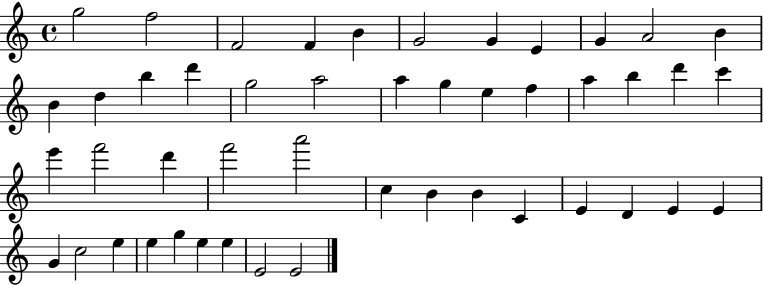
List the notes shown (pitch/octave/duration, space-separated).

G5/h F5/h F4/h F4/q B4/q G4/h G4/q E4/q G4/q A4/h B4/q B4/q D5/q B5/q D6/q G5/h A5/h A5/q G5/q E5/q F5/q A5/q B5/q D6/q C6/q E6/q F6/h D6/q F6/h A6/h C5/q B4/q B4/q C4/q E4/q D4/q E4/q E4/q G4/q C5/h E5/q E5/q G5/q E5/q E5/q E4/h E4/h